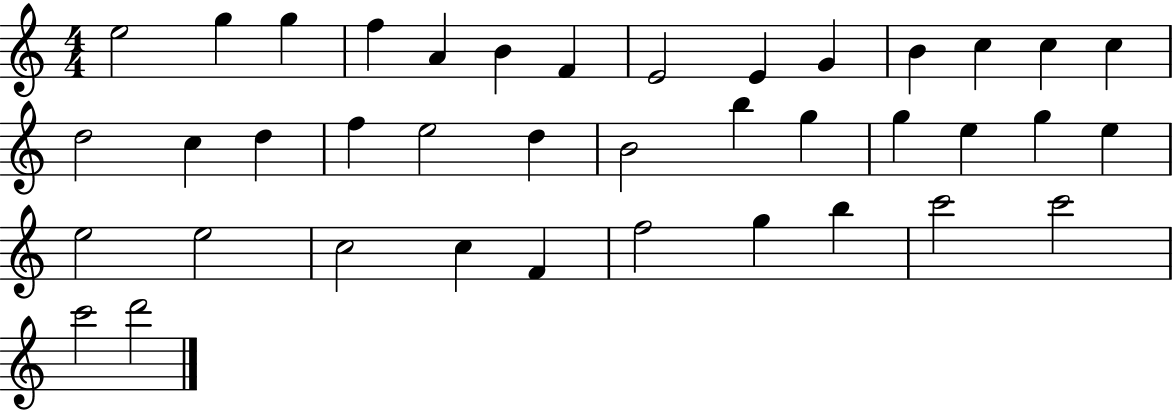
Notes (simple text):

E5/h G5/q G5/q F5/q A4/q B4/q F4/q E4/h E4/q G4/q B4/q C5/q C5/q C5/q D5/h C5/q D5/q F5/q E5/h D5/q B4/h B5/q G5/q G5/q E5/q G5/q E5/q E5/h E5/h C5/h C5/q F4/q F5/h G5/q B5/q C6/h C6/h C6/h D6/h